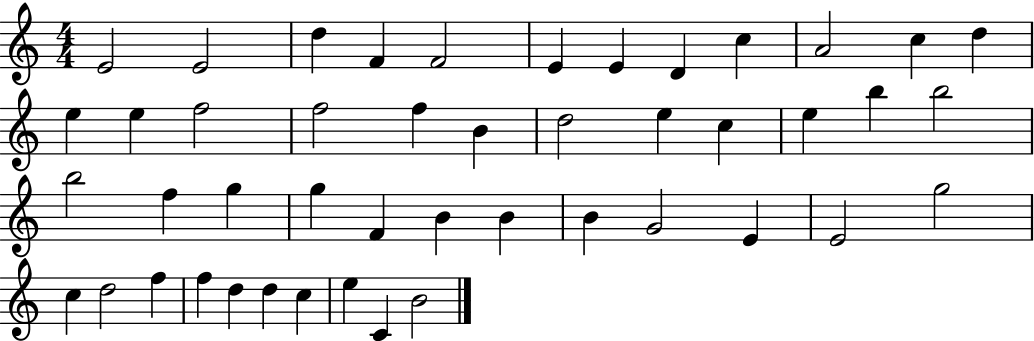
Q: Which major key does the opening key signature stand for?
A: C major